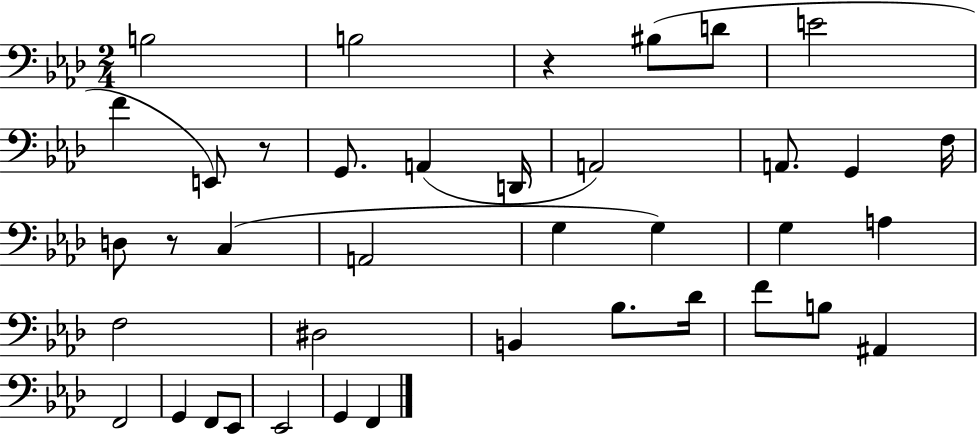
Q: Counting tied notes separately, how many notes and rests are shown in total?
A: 39